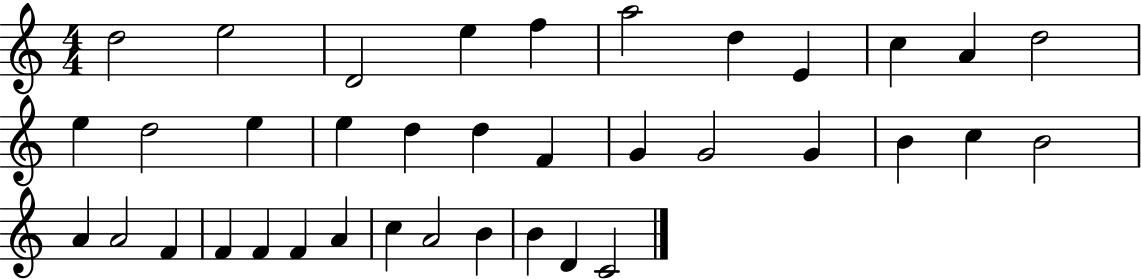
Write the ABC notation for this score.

X:1
T:
M:4/4
L:1/8
K:C
d4 e4 | D4 e2 f2 | a4 d2 E2 | c2 A2 d4 |
e2 d4 e2 | e2 d2 d2 F2 | G2 G4 G2 | B2 c2 B4 |
A2 A4 F2 | F2 F2 F2 A2 | c2 A4 B2 | B2 D2 C4 |]